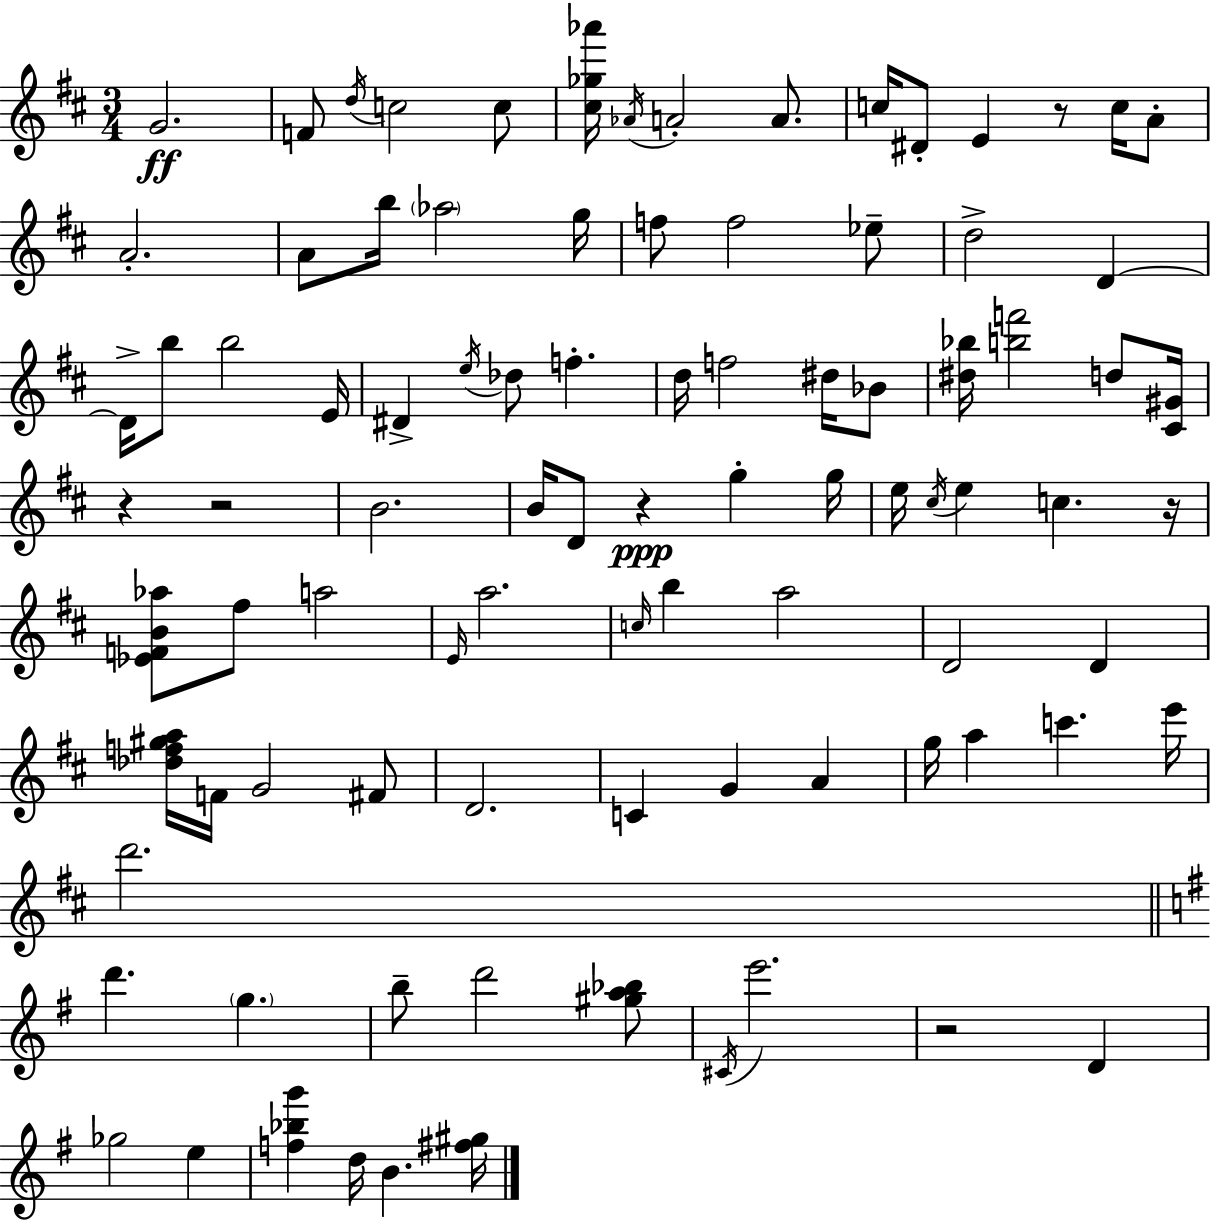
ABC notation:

X:1
T:
M:3/4
L:1/8
K:D
!ff!G6 | =F {/d/2} =c4 =c | [c_g_a']/2 {/_A/2} .=A4 =A3/2 | =c/2 .^D E2 z =c/2 .A |
.A6 | A b/2 _a4 g/2 | =f =f4 !tenuto!_e | !accent!d4 D2- |
!accent!D/2 b b4 E/2 | !accent!^D2 {/e/2} _d .=f3 | d/2 =f4 ^d/2 _B | [^d_b]/2 [=b=f']4 =d [C^G]/2 |
z2 z4 | B6 | B/2 D !ppp!z2 .g2 g/2 | e/2 {/c/2} e2 =c3 z/2 |
[_E=FB_a] ^f =a4 | {E/2} a6 | {=c/2} b2 a4 | D4 D2 |
[_d=f^ga]/2 =F/2 =G4 ^F | D6 | =C2 G2 A2 | g/2 a2 =c'3 e'/2 |
d'6 ||
K:G
d'3 g3 | !tenuto!b d'4 [^ga_b] | {/^C/2} e'6 | z4 D2 |
_g4 e2 | [=f_bg']2 d/2 =B3 [^f^g]/2 |]